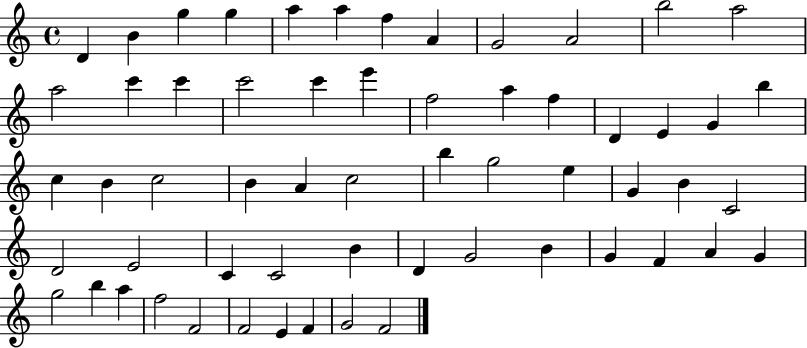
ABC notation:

X:1
T:
M:C
L:1/8
K:C
D2 B2 g2 g2 | a2 a2 f2 A2 | G4 A4 | b4 a4 |
a4 c'2 c'2 | c'4 c'2 e'2 | f4 a2 f2 | D2 E2 G2 b2 |
c2 B2 c4 | B2 A2 c4 | b2 g4 e2 | G2 B2 C4 |
D4 E4 | C2 C4 B2 | D2 G4 B2 | G2 F2 A2 G2 |
g4 b2 a2 | f4 F4 | F4 E2 F2 | G4 F4 |]